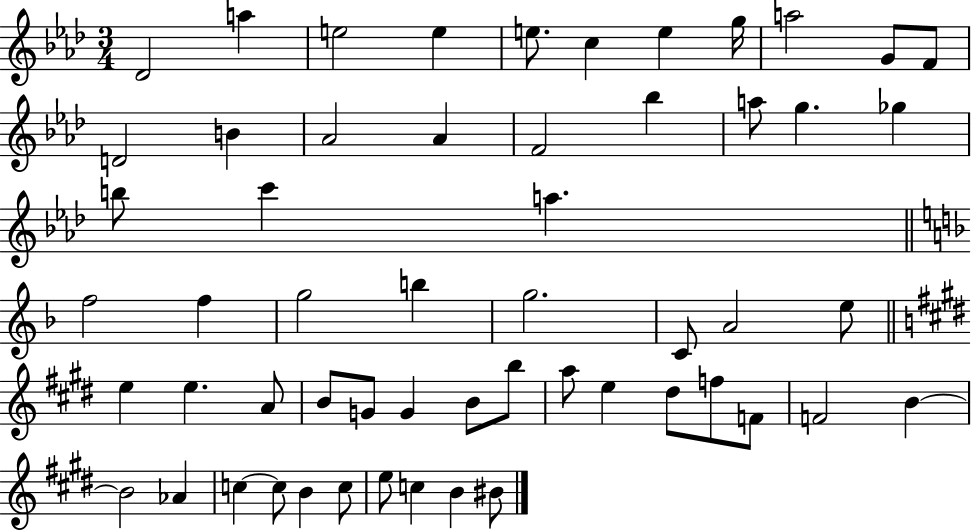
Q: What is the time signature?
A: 3/4